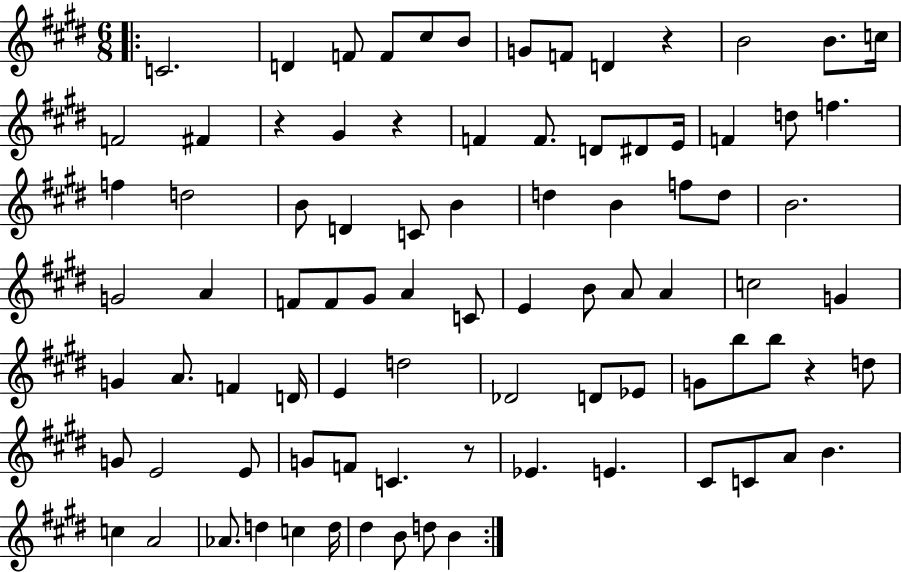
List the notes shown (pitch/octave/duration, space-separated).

C4/h. D4/q F4/e F4/e C#5/e B4/e G4/e F4/e D4/q R/q B4/h B4/e. C5/s F4/h F#4/q R/q G#4/q R/q F4/q F4/e. D4/e D#4/e E4/s F4/q D5/e F5/q. F5/q D5/h B4/e D4/q C4/e B4/q D5/q B4/q F5/e D5/e B4/h. G4/h A4/q F4/e F4/e G#4/e A4/q C4/e E4/q B4/e A4/e A4/q C5/h G4/q G4/q A4/e. F4/q D4/s E4/q D5/h Db4/h D4/e Eb4/e G4/e B5/e B5/e R/q D5/e G4/e E4/h E4/e G4/e F4/e C4/q. R/e Eb4/q. E4/q. C#4/e C4/e A4/e B4/q. C5/q A4/h Ab4/e. D5/q C5/q D5/s D#5/q B4/e D5/e B4/q